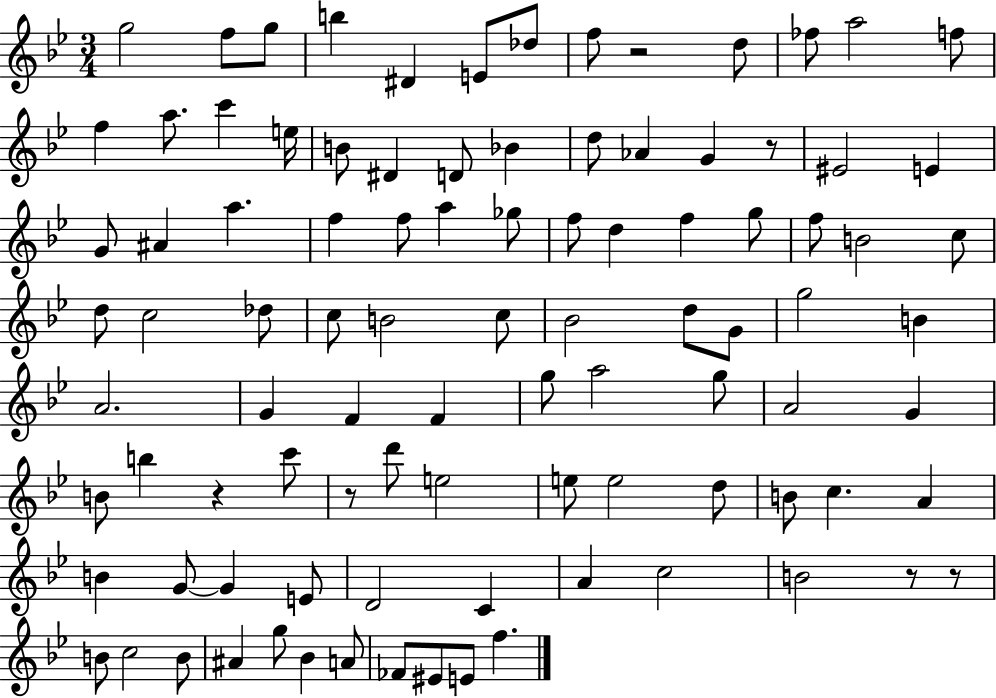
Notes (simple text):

G5/h F5/e G5/e B5/q D#4/q E4/e Db5/e F5/e R/h D5/e Fb5/e A5/h F5/e F5/q A5/e. C6/q E5/s B4/e D#4/q D4/e Bb4/q D5/e Ab4/q G4/q R/e E#4/h E4/q G4/e A#4/q A5/q. F5/q F5/e A5/q Gb5/e F5/e D5/q F5/q G5/e F5/e B4/h C5/e D5/e C5/h Db5/e C5/e B4/h C5/e Bb4/h D5/e G4/e G5/h B4/q A4/h. G4/q F4/q F4/q G5/e A5/h G5/e A4/h G4/q B4/e B5/q R/q C6/e R/e D6/e E5/h E5/e E5/h D5/e B4/e C5/q. A4/q B4/q G4/e G4/q E4/e D4/h C4/q A4/q C5/h B4/h R/e R/e B4/e C5/h B4/e A#4/q G5/e Bb4/q A4/e Fb4/e E#4/e E4/e F5/q.